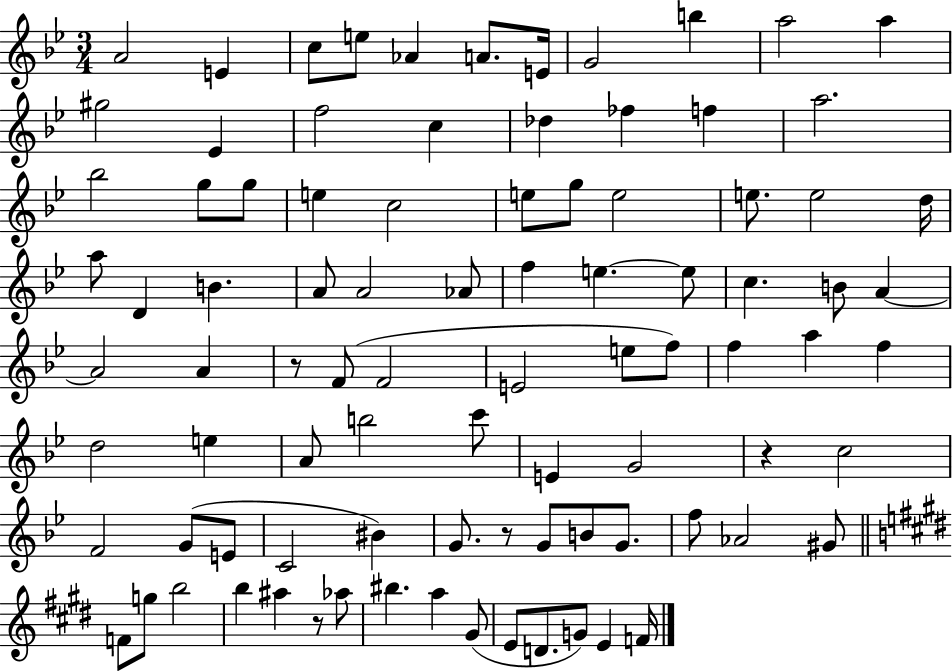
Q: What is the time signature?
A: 3/4